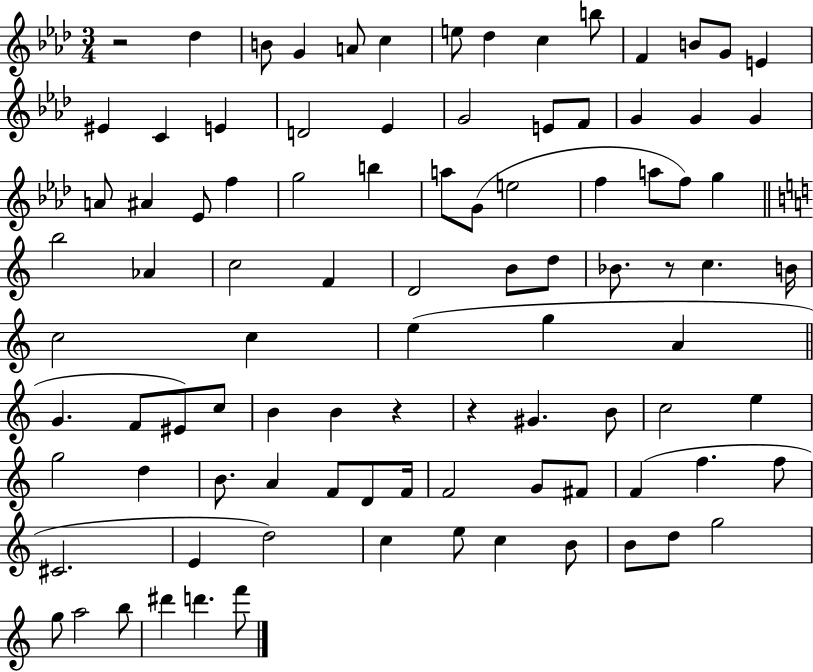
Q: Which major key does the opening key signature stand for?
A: Ab major